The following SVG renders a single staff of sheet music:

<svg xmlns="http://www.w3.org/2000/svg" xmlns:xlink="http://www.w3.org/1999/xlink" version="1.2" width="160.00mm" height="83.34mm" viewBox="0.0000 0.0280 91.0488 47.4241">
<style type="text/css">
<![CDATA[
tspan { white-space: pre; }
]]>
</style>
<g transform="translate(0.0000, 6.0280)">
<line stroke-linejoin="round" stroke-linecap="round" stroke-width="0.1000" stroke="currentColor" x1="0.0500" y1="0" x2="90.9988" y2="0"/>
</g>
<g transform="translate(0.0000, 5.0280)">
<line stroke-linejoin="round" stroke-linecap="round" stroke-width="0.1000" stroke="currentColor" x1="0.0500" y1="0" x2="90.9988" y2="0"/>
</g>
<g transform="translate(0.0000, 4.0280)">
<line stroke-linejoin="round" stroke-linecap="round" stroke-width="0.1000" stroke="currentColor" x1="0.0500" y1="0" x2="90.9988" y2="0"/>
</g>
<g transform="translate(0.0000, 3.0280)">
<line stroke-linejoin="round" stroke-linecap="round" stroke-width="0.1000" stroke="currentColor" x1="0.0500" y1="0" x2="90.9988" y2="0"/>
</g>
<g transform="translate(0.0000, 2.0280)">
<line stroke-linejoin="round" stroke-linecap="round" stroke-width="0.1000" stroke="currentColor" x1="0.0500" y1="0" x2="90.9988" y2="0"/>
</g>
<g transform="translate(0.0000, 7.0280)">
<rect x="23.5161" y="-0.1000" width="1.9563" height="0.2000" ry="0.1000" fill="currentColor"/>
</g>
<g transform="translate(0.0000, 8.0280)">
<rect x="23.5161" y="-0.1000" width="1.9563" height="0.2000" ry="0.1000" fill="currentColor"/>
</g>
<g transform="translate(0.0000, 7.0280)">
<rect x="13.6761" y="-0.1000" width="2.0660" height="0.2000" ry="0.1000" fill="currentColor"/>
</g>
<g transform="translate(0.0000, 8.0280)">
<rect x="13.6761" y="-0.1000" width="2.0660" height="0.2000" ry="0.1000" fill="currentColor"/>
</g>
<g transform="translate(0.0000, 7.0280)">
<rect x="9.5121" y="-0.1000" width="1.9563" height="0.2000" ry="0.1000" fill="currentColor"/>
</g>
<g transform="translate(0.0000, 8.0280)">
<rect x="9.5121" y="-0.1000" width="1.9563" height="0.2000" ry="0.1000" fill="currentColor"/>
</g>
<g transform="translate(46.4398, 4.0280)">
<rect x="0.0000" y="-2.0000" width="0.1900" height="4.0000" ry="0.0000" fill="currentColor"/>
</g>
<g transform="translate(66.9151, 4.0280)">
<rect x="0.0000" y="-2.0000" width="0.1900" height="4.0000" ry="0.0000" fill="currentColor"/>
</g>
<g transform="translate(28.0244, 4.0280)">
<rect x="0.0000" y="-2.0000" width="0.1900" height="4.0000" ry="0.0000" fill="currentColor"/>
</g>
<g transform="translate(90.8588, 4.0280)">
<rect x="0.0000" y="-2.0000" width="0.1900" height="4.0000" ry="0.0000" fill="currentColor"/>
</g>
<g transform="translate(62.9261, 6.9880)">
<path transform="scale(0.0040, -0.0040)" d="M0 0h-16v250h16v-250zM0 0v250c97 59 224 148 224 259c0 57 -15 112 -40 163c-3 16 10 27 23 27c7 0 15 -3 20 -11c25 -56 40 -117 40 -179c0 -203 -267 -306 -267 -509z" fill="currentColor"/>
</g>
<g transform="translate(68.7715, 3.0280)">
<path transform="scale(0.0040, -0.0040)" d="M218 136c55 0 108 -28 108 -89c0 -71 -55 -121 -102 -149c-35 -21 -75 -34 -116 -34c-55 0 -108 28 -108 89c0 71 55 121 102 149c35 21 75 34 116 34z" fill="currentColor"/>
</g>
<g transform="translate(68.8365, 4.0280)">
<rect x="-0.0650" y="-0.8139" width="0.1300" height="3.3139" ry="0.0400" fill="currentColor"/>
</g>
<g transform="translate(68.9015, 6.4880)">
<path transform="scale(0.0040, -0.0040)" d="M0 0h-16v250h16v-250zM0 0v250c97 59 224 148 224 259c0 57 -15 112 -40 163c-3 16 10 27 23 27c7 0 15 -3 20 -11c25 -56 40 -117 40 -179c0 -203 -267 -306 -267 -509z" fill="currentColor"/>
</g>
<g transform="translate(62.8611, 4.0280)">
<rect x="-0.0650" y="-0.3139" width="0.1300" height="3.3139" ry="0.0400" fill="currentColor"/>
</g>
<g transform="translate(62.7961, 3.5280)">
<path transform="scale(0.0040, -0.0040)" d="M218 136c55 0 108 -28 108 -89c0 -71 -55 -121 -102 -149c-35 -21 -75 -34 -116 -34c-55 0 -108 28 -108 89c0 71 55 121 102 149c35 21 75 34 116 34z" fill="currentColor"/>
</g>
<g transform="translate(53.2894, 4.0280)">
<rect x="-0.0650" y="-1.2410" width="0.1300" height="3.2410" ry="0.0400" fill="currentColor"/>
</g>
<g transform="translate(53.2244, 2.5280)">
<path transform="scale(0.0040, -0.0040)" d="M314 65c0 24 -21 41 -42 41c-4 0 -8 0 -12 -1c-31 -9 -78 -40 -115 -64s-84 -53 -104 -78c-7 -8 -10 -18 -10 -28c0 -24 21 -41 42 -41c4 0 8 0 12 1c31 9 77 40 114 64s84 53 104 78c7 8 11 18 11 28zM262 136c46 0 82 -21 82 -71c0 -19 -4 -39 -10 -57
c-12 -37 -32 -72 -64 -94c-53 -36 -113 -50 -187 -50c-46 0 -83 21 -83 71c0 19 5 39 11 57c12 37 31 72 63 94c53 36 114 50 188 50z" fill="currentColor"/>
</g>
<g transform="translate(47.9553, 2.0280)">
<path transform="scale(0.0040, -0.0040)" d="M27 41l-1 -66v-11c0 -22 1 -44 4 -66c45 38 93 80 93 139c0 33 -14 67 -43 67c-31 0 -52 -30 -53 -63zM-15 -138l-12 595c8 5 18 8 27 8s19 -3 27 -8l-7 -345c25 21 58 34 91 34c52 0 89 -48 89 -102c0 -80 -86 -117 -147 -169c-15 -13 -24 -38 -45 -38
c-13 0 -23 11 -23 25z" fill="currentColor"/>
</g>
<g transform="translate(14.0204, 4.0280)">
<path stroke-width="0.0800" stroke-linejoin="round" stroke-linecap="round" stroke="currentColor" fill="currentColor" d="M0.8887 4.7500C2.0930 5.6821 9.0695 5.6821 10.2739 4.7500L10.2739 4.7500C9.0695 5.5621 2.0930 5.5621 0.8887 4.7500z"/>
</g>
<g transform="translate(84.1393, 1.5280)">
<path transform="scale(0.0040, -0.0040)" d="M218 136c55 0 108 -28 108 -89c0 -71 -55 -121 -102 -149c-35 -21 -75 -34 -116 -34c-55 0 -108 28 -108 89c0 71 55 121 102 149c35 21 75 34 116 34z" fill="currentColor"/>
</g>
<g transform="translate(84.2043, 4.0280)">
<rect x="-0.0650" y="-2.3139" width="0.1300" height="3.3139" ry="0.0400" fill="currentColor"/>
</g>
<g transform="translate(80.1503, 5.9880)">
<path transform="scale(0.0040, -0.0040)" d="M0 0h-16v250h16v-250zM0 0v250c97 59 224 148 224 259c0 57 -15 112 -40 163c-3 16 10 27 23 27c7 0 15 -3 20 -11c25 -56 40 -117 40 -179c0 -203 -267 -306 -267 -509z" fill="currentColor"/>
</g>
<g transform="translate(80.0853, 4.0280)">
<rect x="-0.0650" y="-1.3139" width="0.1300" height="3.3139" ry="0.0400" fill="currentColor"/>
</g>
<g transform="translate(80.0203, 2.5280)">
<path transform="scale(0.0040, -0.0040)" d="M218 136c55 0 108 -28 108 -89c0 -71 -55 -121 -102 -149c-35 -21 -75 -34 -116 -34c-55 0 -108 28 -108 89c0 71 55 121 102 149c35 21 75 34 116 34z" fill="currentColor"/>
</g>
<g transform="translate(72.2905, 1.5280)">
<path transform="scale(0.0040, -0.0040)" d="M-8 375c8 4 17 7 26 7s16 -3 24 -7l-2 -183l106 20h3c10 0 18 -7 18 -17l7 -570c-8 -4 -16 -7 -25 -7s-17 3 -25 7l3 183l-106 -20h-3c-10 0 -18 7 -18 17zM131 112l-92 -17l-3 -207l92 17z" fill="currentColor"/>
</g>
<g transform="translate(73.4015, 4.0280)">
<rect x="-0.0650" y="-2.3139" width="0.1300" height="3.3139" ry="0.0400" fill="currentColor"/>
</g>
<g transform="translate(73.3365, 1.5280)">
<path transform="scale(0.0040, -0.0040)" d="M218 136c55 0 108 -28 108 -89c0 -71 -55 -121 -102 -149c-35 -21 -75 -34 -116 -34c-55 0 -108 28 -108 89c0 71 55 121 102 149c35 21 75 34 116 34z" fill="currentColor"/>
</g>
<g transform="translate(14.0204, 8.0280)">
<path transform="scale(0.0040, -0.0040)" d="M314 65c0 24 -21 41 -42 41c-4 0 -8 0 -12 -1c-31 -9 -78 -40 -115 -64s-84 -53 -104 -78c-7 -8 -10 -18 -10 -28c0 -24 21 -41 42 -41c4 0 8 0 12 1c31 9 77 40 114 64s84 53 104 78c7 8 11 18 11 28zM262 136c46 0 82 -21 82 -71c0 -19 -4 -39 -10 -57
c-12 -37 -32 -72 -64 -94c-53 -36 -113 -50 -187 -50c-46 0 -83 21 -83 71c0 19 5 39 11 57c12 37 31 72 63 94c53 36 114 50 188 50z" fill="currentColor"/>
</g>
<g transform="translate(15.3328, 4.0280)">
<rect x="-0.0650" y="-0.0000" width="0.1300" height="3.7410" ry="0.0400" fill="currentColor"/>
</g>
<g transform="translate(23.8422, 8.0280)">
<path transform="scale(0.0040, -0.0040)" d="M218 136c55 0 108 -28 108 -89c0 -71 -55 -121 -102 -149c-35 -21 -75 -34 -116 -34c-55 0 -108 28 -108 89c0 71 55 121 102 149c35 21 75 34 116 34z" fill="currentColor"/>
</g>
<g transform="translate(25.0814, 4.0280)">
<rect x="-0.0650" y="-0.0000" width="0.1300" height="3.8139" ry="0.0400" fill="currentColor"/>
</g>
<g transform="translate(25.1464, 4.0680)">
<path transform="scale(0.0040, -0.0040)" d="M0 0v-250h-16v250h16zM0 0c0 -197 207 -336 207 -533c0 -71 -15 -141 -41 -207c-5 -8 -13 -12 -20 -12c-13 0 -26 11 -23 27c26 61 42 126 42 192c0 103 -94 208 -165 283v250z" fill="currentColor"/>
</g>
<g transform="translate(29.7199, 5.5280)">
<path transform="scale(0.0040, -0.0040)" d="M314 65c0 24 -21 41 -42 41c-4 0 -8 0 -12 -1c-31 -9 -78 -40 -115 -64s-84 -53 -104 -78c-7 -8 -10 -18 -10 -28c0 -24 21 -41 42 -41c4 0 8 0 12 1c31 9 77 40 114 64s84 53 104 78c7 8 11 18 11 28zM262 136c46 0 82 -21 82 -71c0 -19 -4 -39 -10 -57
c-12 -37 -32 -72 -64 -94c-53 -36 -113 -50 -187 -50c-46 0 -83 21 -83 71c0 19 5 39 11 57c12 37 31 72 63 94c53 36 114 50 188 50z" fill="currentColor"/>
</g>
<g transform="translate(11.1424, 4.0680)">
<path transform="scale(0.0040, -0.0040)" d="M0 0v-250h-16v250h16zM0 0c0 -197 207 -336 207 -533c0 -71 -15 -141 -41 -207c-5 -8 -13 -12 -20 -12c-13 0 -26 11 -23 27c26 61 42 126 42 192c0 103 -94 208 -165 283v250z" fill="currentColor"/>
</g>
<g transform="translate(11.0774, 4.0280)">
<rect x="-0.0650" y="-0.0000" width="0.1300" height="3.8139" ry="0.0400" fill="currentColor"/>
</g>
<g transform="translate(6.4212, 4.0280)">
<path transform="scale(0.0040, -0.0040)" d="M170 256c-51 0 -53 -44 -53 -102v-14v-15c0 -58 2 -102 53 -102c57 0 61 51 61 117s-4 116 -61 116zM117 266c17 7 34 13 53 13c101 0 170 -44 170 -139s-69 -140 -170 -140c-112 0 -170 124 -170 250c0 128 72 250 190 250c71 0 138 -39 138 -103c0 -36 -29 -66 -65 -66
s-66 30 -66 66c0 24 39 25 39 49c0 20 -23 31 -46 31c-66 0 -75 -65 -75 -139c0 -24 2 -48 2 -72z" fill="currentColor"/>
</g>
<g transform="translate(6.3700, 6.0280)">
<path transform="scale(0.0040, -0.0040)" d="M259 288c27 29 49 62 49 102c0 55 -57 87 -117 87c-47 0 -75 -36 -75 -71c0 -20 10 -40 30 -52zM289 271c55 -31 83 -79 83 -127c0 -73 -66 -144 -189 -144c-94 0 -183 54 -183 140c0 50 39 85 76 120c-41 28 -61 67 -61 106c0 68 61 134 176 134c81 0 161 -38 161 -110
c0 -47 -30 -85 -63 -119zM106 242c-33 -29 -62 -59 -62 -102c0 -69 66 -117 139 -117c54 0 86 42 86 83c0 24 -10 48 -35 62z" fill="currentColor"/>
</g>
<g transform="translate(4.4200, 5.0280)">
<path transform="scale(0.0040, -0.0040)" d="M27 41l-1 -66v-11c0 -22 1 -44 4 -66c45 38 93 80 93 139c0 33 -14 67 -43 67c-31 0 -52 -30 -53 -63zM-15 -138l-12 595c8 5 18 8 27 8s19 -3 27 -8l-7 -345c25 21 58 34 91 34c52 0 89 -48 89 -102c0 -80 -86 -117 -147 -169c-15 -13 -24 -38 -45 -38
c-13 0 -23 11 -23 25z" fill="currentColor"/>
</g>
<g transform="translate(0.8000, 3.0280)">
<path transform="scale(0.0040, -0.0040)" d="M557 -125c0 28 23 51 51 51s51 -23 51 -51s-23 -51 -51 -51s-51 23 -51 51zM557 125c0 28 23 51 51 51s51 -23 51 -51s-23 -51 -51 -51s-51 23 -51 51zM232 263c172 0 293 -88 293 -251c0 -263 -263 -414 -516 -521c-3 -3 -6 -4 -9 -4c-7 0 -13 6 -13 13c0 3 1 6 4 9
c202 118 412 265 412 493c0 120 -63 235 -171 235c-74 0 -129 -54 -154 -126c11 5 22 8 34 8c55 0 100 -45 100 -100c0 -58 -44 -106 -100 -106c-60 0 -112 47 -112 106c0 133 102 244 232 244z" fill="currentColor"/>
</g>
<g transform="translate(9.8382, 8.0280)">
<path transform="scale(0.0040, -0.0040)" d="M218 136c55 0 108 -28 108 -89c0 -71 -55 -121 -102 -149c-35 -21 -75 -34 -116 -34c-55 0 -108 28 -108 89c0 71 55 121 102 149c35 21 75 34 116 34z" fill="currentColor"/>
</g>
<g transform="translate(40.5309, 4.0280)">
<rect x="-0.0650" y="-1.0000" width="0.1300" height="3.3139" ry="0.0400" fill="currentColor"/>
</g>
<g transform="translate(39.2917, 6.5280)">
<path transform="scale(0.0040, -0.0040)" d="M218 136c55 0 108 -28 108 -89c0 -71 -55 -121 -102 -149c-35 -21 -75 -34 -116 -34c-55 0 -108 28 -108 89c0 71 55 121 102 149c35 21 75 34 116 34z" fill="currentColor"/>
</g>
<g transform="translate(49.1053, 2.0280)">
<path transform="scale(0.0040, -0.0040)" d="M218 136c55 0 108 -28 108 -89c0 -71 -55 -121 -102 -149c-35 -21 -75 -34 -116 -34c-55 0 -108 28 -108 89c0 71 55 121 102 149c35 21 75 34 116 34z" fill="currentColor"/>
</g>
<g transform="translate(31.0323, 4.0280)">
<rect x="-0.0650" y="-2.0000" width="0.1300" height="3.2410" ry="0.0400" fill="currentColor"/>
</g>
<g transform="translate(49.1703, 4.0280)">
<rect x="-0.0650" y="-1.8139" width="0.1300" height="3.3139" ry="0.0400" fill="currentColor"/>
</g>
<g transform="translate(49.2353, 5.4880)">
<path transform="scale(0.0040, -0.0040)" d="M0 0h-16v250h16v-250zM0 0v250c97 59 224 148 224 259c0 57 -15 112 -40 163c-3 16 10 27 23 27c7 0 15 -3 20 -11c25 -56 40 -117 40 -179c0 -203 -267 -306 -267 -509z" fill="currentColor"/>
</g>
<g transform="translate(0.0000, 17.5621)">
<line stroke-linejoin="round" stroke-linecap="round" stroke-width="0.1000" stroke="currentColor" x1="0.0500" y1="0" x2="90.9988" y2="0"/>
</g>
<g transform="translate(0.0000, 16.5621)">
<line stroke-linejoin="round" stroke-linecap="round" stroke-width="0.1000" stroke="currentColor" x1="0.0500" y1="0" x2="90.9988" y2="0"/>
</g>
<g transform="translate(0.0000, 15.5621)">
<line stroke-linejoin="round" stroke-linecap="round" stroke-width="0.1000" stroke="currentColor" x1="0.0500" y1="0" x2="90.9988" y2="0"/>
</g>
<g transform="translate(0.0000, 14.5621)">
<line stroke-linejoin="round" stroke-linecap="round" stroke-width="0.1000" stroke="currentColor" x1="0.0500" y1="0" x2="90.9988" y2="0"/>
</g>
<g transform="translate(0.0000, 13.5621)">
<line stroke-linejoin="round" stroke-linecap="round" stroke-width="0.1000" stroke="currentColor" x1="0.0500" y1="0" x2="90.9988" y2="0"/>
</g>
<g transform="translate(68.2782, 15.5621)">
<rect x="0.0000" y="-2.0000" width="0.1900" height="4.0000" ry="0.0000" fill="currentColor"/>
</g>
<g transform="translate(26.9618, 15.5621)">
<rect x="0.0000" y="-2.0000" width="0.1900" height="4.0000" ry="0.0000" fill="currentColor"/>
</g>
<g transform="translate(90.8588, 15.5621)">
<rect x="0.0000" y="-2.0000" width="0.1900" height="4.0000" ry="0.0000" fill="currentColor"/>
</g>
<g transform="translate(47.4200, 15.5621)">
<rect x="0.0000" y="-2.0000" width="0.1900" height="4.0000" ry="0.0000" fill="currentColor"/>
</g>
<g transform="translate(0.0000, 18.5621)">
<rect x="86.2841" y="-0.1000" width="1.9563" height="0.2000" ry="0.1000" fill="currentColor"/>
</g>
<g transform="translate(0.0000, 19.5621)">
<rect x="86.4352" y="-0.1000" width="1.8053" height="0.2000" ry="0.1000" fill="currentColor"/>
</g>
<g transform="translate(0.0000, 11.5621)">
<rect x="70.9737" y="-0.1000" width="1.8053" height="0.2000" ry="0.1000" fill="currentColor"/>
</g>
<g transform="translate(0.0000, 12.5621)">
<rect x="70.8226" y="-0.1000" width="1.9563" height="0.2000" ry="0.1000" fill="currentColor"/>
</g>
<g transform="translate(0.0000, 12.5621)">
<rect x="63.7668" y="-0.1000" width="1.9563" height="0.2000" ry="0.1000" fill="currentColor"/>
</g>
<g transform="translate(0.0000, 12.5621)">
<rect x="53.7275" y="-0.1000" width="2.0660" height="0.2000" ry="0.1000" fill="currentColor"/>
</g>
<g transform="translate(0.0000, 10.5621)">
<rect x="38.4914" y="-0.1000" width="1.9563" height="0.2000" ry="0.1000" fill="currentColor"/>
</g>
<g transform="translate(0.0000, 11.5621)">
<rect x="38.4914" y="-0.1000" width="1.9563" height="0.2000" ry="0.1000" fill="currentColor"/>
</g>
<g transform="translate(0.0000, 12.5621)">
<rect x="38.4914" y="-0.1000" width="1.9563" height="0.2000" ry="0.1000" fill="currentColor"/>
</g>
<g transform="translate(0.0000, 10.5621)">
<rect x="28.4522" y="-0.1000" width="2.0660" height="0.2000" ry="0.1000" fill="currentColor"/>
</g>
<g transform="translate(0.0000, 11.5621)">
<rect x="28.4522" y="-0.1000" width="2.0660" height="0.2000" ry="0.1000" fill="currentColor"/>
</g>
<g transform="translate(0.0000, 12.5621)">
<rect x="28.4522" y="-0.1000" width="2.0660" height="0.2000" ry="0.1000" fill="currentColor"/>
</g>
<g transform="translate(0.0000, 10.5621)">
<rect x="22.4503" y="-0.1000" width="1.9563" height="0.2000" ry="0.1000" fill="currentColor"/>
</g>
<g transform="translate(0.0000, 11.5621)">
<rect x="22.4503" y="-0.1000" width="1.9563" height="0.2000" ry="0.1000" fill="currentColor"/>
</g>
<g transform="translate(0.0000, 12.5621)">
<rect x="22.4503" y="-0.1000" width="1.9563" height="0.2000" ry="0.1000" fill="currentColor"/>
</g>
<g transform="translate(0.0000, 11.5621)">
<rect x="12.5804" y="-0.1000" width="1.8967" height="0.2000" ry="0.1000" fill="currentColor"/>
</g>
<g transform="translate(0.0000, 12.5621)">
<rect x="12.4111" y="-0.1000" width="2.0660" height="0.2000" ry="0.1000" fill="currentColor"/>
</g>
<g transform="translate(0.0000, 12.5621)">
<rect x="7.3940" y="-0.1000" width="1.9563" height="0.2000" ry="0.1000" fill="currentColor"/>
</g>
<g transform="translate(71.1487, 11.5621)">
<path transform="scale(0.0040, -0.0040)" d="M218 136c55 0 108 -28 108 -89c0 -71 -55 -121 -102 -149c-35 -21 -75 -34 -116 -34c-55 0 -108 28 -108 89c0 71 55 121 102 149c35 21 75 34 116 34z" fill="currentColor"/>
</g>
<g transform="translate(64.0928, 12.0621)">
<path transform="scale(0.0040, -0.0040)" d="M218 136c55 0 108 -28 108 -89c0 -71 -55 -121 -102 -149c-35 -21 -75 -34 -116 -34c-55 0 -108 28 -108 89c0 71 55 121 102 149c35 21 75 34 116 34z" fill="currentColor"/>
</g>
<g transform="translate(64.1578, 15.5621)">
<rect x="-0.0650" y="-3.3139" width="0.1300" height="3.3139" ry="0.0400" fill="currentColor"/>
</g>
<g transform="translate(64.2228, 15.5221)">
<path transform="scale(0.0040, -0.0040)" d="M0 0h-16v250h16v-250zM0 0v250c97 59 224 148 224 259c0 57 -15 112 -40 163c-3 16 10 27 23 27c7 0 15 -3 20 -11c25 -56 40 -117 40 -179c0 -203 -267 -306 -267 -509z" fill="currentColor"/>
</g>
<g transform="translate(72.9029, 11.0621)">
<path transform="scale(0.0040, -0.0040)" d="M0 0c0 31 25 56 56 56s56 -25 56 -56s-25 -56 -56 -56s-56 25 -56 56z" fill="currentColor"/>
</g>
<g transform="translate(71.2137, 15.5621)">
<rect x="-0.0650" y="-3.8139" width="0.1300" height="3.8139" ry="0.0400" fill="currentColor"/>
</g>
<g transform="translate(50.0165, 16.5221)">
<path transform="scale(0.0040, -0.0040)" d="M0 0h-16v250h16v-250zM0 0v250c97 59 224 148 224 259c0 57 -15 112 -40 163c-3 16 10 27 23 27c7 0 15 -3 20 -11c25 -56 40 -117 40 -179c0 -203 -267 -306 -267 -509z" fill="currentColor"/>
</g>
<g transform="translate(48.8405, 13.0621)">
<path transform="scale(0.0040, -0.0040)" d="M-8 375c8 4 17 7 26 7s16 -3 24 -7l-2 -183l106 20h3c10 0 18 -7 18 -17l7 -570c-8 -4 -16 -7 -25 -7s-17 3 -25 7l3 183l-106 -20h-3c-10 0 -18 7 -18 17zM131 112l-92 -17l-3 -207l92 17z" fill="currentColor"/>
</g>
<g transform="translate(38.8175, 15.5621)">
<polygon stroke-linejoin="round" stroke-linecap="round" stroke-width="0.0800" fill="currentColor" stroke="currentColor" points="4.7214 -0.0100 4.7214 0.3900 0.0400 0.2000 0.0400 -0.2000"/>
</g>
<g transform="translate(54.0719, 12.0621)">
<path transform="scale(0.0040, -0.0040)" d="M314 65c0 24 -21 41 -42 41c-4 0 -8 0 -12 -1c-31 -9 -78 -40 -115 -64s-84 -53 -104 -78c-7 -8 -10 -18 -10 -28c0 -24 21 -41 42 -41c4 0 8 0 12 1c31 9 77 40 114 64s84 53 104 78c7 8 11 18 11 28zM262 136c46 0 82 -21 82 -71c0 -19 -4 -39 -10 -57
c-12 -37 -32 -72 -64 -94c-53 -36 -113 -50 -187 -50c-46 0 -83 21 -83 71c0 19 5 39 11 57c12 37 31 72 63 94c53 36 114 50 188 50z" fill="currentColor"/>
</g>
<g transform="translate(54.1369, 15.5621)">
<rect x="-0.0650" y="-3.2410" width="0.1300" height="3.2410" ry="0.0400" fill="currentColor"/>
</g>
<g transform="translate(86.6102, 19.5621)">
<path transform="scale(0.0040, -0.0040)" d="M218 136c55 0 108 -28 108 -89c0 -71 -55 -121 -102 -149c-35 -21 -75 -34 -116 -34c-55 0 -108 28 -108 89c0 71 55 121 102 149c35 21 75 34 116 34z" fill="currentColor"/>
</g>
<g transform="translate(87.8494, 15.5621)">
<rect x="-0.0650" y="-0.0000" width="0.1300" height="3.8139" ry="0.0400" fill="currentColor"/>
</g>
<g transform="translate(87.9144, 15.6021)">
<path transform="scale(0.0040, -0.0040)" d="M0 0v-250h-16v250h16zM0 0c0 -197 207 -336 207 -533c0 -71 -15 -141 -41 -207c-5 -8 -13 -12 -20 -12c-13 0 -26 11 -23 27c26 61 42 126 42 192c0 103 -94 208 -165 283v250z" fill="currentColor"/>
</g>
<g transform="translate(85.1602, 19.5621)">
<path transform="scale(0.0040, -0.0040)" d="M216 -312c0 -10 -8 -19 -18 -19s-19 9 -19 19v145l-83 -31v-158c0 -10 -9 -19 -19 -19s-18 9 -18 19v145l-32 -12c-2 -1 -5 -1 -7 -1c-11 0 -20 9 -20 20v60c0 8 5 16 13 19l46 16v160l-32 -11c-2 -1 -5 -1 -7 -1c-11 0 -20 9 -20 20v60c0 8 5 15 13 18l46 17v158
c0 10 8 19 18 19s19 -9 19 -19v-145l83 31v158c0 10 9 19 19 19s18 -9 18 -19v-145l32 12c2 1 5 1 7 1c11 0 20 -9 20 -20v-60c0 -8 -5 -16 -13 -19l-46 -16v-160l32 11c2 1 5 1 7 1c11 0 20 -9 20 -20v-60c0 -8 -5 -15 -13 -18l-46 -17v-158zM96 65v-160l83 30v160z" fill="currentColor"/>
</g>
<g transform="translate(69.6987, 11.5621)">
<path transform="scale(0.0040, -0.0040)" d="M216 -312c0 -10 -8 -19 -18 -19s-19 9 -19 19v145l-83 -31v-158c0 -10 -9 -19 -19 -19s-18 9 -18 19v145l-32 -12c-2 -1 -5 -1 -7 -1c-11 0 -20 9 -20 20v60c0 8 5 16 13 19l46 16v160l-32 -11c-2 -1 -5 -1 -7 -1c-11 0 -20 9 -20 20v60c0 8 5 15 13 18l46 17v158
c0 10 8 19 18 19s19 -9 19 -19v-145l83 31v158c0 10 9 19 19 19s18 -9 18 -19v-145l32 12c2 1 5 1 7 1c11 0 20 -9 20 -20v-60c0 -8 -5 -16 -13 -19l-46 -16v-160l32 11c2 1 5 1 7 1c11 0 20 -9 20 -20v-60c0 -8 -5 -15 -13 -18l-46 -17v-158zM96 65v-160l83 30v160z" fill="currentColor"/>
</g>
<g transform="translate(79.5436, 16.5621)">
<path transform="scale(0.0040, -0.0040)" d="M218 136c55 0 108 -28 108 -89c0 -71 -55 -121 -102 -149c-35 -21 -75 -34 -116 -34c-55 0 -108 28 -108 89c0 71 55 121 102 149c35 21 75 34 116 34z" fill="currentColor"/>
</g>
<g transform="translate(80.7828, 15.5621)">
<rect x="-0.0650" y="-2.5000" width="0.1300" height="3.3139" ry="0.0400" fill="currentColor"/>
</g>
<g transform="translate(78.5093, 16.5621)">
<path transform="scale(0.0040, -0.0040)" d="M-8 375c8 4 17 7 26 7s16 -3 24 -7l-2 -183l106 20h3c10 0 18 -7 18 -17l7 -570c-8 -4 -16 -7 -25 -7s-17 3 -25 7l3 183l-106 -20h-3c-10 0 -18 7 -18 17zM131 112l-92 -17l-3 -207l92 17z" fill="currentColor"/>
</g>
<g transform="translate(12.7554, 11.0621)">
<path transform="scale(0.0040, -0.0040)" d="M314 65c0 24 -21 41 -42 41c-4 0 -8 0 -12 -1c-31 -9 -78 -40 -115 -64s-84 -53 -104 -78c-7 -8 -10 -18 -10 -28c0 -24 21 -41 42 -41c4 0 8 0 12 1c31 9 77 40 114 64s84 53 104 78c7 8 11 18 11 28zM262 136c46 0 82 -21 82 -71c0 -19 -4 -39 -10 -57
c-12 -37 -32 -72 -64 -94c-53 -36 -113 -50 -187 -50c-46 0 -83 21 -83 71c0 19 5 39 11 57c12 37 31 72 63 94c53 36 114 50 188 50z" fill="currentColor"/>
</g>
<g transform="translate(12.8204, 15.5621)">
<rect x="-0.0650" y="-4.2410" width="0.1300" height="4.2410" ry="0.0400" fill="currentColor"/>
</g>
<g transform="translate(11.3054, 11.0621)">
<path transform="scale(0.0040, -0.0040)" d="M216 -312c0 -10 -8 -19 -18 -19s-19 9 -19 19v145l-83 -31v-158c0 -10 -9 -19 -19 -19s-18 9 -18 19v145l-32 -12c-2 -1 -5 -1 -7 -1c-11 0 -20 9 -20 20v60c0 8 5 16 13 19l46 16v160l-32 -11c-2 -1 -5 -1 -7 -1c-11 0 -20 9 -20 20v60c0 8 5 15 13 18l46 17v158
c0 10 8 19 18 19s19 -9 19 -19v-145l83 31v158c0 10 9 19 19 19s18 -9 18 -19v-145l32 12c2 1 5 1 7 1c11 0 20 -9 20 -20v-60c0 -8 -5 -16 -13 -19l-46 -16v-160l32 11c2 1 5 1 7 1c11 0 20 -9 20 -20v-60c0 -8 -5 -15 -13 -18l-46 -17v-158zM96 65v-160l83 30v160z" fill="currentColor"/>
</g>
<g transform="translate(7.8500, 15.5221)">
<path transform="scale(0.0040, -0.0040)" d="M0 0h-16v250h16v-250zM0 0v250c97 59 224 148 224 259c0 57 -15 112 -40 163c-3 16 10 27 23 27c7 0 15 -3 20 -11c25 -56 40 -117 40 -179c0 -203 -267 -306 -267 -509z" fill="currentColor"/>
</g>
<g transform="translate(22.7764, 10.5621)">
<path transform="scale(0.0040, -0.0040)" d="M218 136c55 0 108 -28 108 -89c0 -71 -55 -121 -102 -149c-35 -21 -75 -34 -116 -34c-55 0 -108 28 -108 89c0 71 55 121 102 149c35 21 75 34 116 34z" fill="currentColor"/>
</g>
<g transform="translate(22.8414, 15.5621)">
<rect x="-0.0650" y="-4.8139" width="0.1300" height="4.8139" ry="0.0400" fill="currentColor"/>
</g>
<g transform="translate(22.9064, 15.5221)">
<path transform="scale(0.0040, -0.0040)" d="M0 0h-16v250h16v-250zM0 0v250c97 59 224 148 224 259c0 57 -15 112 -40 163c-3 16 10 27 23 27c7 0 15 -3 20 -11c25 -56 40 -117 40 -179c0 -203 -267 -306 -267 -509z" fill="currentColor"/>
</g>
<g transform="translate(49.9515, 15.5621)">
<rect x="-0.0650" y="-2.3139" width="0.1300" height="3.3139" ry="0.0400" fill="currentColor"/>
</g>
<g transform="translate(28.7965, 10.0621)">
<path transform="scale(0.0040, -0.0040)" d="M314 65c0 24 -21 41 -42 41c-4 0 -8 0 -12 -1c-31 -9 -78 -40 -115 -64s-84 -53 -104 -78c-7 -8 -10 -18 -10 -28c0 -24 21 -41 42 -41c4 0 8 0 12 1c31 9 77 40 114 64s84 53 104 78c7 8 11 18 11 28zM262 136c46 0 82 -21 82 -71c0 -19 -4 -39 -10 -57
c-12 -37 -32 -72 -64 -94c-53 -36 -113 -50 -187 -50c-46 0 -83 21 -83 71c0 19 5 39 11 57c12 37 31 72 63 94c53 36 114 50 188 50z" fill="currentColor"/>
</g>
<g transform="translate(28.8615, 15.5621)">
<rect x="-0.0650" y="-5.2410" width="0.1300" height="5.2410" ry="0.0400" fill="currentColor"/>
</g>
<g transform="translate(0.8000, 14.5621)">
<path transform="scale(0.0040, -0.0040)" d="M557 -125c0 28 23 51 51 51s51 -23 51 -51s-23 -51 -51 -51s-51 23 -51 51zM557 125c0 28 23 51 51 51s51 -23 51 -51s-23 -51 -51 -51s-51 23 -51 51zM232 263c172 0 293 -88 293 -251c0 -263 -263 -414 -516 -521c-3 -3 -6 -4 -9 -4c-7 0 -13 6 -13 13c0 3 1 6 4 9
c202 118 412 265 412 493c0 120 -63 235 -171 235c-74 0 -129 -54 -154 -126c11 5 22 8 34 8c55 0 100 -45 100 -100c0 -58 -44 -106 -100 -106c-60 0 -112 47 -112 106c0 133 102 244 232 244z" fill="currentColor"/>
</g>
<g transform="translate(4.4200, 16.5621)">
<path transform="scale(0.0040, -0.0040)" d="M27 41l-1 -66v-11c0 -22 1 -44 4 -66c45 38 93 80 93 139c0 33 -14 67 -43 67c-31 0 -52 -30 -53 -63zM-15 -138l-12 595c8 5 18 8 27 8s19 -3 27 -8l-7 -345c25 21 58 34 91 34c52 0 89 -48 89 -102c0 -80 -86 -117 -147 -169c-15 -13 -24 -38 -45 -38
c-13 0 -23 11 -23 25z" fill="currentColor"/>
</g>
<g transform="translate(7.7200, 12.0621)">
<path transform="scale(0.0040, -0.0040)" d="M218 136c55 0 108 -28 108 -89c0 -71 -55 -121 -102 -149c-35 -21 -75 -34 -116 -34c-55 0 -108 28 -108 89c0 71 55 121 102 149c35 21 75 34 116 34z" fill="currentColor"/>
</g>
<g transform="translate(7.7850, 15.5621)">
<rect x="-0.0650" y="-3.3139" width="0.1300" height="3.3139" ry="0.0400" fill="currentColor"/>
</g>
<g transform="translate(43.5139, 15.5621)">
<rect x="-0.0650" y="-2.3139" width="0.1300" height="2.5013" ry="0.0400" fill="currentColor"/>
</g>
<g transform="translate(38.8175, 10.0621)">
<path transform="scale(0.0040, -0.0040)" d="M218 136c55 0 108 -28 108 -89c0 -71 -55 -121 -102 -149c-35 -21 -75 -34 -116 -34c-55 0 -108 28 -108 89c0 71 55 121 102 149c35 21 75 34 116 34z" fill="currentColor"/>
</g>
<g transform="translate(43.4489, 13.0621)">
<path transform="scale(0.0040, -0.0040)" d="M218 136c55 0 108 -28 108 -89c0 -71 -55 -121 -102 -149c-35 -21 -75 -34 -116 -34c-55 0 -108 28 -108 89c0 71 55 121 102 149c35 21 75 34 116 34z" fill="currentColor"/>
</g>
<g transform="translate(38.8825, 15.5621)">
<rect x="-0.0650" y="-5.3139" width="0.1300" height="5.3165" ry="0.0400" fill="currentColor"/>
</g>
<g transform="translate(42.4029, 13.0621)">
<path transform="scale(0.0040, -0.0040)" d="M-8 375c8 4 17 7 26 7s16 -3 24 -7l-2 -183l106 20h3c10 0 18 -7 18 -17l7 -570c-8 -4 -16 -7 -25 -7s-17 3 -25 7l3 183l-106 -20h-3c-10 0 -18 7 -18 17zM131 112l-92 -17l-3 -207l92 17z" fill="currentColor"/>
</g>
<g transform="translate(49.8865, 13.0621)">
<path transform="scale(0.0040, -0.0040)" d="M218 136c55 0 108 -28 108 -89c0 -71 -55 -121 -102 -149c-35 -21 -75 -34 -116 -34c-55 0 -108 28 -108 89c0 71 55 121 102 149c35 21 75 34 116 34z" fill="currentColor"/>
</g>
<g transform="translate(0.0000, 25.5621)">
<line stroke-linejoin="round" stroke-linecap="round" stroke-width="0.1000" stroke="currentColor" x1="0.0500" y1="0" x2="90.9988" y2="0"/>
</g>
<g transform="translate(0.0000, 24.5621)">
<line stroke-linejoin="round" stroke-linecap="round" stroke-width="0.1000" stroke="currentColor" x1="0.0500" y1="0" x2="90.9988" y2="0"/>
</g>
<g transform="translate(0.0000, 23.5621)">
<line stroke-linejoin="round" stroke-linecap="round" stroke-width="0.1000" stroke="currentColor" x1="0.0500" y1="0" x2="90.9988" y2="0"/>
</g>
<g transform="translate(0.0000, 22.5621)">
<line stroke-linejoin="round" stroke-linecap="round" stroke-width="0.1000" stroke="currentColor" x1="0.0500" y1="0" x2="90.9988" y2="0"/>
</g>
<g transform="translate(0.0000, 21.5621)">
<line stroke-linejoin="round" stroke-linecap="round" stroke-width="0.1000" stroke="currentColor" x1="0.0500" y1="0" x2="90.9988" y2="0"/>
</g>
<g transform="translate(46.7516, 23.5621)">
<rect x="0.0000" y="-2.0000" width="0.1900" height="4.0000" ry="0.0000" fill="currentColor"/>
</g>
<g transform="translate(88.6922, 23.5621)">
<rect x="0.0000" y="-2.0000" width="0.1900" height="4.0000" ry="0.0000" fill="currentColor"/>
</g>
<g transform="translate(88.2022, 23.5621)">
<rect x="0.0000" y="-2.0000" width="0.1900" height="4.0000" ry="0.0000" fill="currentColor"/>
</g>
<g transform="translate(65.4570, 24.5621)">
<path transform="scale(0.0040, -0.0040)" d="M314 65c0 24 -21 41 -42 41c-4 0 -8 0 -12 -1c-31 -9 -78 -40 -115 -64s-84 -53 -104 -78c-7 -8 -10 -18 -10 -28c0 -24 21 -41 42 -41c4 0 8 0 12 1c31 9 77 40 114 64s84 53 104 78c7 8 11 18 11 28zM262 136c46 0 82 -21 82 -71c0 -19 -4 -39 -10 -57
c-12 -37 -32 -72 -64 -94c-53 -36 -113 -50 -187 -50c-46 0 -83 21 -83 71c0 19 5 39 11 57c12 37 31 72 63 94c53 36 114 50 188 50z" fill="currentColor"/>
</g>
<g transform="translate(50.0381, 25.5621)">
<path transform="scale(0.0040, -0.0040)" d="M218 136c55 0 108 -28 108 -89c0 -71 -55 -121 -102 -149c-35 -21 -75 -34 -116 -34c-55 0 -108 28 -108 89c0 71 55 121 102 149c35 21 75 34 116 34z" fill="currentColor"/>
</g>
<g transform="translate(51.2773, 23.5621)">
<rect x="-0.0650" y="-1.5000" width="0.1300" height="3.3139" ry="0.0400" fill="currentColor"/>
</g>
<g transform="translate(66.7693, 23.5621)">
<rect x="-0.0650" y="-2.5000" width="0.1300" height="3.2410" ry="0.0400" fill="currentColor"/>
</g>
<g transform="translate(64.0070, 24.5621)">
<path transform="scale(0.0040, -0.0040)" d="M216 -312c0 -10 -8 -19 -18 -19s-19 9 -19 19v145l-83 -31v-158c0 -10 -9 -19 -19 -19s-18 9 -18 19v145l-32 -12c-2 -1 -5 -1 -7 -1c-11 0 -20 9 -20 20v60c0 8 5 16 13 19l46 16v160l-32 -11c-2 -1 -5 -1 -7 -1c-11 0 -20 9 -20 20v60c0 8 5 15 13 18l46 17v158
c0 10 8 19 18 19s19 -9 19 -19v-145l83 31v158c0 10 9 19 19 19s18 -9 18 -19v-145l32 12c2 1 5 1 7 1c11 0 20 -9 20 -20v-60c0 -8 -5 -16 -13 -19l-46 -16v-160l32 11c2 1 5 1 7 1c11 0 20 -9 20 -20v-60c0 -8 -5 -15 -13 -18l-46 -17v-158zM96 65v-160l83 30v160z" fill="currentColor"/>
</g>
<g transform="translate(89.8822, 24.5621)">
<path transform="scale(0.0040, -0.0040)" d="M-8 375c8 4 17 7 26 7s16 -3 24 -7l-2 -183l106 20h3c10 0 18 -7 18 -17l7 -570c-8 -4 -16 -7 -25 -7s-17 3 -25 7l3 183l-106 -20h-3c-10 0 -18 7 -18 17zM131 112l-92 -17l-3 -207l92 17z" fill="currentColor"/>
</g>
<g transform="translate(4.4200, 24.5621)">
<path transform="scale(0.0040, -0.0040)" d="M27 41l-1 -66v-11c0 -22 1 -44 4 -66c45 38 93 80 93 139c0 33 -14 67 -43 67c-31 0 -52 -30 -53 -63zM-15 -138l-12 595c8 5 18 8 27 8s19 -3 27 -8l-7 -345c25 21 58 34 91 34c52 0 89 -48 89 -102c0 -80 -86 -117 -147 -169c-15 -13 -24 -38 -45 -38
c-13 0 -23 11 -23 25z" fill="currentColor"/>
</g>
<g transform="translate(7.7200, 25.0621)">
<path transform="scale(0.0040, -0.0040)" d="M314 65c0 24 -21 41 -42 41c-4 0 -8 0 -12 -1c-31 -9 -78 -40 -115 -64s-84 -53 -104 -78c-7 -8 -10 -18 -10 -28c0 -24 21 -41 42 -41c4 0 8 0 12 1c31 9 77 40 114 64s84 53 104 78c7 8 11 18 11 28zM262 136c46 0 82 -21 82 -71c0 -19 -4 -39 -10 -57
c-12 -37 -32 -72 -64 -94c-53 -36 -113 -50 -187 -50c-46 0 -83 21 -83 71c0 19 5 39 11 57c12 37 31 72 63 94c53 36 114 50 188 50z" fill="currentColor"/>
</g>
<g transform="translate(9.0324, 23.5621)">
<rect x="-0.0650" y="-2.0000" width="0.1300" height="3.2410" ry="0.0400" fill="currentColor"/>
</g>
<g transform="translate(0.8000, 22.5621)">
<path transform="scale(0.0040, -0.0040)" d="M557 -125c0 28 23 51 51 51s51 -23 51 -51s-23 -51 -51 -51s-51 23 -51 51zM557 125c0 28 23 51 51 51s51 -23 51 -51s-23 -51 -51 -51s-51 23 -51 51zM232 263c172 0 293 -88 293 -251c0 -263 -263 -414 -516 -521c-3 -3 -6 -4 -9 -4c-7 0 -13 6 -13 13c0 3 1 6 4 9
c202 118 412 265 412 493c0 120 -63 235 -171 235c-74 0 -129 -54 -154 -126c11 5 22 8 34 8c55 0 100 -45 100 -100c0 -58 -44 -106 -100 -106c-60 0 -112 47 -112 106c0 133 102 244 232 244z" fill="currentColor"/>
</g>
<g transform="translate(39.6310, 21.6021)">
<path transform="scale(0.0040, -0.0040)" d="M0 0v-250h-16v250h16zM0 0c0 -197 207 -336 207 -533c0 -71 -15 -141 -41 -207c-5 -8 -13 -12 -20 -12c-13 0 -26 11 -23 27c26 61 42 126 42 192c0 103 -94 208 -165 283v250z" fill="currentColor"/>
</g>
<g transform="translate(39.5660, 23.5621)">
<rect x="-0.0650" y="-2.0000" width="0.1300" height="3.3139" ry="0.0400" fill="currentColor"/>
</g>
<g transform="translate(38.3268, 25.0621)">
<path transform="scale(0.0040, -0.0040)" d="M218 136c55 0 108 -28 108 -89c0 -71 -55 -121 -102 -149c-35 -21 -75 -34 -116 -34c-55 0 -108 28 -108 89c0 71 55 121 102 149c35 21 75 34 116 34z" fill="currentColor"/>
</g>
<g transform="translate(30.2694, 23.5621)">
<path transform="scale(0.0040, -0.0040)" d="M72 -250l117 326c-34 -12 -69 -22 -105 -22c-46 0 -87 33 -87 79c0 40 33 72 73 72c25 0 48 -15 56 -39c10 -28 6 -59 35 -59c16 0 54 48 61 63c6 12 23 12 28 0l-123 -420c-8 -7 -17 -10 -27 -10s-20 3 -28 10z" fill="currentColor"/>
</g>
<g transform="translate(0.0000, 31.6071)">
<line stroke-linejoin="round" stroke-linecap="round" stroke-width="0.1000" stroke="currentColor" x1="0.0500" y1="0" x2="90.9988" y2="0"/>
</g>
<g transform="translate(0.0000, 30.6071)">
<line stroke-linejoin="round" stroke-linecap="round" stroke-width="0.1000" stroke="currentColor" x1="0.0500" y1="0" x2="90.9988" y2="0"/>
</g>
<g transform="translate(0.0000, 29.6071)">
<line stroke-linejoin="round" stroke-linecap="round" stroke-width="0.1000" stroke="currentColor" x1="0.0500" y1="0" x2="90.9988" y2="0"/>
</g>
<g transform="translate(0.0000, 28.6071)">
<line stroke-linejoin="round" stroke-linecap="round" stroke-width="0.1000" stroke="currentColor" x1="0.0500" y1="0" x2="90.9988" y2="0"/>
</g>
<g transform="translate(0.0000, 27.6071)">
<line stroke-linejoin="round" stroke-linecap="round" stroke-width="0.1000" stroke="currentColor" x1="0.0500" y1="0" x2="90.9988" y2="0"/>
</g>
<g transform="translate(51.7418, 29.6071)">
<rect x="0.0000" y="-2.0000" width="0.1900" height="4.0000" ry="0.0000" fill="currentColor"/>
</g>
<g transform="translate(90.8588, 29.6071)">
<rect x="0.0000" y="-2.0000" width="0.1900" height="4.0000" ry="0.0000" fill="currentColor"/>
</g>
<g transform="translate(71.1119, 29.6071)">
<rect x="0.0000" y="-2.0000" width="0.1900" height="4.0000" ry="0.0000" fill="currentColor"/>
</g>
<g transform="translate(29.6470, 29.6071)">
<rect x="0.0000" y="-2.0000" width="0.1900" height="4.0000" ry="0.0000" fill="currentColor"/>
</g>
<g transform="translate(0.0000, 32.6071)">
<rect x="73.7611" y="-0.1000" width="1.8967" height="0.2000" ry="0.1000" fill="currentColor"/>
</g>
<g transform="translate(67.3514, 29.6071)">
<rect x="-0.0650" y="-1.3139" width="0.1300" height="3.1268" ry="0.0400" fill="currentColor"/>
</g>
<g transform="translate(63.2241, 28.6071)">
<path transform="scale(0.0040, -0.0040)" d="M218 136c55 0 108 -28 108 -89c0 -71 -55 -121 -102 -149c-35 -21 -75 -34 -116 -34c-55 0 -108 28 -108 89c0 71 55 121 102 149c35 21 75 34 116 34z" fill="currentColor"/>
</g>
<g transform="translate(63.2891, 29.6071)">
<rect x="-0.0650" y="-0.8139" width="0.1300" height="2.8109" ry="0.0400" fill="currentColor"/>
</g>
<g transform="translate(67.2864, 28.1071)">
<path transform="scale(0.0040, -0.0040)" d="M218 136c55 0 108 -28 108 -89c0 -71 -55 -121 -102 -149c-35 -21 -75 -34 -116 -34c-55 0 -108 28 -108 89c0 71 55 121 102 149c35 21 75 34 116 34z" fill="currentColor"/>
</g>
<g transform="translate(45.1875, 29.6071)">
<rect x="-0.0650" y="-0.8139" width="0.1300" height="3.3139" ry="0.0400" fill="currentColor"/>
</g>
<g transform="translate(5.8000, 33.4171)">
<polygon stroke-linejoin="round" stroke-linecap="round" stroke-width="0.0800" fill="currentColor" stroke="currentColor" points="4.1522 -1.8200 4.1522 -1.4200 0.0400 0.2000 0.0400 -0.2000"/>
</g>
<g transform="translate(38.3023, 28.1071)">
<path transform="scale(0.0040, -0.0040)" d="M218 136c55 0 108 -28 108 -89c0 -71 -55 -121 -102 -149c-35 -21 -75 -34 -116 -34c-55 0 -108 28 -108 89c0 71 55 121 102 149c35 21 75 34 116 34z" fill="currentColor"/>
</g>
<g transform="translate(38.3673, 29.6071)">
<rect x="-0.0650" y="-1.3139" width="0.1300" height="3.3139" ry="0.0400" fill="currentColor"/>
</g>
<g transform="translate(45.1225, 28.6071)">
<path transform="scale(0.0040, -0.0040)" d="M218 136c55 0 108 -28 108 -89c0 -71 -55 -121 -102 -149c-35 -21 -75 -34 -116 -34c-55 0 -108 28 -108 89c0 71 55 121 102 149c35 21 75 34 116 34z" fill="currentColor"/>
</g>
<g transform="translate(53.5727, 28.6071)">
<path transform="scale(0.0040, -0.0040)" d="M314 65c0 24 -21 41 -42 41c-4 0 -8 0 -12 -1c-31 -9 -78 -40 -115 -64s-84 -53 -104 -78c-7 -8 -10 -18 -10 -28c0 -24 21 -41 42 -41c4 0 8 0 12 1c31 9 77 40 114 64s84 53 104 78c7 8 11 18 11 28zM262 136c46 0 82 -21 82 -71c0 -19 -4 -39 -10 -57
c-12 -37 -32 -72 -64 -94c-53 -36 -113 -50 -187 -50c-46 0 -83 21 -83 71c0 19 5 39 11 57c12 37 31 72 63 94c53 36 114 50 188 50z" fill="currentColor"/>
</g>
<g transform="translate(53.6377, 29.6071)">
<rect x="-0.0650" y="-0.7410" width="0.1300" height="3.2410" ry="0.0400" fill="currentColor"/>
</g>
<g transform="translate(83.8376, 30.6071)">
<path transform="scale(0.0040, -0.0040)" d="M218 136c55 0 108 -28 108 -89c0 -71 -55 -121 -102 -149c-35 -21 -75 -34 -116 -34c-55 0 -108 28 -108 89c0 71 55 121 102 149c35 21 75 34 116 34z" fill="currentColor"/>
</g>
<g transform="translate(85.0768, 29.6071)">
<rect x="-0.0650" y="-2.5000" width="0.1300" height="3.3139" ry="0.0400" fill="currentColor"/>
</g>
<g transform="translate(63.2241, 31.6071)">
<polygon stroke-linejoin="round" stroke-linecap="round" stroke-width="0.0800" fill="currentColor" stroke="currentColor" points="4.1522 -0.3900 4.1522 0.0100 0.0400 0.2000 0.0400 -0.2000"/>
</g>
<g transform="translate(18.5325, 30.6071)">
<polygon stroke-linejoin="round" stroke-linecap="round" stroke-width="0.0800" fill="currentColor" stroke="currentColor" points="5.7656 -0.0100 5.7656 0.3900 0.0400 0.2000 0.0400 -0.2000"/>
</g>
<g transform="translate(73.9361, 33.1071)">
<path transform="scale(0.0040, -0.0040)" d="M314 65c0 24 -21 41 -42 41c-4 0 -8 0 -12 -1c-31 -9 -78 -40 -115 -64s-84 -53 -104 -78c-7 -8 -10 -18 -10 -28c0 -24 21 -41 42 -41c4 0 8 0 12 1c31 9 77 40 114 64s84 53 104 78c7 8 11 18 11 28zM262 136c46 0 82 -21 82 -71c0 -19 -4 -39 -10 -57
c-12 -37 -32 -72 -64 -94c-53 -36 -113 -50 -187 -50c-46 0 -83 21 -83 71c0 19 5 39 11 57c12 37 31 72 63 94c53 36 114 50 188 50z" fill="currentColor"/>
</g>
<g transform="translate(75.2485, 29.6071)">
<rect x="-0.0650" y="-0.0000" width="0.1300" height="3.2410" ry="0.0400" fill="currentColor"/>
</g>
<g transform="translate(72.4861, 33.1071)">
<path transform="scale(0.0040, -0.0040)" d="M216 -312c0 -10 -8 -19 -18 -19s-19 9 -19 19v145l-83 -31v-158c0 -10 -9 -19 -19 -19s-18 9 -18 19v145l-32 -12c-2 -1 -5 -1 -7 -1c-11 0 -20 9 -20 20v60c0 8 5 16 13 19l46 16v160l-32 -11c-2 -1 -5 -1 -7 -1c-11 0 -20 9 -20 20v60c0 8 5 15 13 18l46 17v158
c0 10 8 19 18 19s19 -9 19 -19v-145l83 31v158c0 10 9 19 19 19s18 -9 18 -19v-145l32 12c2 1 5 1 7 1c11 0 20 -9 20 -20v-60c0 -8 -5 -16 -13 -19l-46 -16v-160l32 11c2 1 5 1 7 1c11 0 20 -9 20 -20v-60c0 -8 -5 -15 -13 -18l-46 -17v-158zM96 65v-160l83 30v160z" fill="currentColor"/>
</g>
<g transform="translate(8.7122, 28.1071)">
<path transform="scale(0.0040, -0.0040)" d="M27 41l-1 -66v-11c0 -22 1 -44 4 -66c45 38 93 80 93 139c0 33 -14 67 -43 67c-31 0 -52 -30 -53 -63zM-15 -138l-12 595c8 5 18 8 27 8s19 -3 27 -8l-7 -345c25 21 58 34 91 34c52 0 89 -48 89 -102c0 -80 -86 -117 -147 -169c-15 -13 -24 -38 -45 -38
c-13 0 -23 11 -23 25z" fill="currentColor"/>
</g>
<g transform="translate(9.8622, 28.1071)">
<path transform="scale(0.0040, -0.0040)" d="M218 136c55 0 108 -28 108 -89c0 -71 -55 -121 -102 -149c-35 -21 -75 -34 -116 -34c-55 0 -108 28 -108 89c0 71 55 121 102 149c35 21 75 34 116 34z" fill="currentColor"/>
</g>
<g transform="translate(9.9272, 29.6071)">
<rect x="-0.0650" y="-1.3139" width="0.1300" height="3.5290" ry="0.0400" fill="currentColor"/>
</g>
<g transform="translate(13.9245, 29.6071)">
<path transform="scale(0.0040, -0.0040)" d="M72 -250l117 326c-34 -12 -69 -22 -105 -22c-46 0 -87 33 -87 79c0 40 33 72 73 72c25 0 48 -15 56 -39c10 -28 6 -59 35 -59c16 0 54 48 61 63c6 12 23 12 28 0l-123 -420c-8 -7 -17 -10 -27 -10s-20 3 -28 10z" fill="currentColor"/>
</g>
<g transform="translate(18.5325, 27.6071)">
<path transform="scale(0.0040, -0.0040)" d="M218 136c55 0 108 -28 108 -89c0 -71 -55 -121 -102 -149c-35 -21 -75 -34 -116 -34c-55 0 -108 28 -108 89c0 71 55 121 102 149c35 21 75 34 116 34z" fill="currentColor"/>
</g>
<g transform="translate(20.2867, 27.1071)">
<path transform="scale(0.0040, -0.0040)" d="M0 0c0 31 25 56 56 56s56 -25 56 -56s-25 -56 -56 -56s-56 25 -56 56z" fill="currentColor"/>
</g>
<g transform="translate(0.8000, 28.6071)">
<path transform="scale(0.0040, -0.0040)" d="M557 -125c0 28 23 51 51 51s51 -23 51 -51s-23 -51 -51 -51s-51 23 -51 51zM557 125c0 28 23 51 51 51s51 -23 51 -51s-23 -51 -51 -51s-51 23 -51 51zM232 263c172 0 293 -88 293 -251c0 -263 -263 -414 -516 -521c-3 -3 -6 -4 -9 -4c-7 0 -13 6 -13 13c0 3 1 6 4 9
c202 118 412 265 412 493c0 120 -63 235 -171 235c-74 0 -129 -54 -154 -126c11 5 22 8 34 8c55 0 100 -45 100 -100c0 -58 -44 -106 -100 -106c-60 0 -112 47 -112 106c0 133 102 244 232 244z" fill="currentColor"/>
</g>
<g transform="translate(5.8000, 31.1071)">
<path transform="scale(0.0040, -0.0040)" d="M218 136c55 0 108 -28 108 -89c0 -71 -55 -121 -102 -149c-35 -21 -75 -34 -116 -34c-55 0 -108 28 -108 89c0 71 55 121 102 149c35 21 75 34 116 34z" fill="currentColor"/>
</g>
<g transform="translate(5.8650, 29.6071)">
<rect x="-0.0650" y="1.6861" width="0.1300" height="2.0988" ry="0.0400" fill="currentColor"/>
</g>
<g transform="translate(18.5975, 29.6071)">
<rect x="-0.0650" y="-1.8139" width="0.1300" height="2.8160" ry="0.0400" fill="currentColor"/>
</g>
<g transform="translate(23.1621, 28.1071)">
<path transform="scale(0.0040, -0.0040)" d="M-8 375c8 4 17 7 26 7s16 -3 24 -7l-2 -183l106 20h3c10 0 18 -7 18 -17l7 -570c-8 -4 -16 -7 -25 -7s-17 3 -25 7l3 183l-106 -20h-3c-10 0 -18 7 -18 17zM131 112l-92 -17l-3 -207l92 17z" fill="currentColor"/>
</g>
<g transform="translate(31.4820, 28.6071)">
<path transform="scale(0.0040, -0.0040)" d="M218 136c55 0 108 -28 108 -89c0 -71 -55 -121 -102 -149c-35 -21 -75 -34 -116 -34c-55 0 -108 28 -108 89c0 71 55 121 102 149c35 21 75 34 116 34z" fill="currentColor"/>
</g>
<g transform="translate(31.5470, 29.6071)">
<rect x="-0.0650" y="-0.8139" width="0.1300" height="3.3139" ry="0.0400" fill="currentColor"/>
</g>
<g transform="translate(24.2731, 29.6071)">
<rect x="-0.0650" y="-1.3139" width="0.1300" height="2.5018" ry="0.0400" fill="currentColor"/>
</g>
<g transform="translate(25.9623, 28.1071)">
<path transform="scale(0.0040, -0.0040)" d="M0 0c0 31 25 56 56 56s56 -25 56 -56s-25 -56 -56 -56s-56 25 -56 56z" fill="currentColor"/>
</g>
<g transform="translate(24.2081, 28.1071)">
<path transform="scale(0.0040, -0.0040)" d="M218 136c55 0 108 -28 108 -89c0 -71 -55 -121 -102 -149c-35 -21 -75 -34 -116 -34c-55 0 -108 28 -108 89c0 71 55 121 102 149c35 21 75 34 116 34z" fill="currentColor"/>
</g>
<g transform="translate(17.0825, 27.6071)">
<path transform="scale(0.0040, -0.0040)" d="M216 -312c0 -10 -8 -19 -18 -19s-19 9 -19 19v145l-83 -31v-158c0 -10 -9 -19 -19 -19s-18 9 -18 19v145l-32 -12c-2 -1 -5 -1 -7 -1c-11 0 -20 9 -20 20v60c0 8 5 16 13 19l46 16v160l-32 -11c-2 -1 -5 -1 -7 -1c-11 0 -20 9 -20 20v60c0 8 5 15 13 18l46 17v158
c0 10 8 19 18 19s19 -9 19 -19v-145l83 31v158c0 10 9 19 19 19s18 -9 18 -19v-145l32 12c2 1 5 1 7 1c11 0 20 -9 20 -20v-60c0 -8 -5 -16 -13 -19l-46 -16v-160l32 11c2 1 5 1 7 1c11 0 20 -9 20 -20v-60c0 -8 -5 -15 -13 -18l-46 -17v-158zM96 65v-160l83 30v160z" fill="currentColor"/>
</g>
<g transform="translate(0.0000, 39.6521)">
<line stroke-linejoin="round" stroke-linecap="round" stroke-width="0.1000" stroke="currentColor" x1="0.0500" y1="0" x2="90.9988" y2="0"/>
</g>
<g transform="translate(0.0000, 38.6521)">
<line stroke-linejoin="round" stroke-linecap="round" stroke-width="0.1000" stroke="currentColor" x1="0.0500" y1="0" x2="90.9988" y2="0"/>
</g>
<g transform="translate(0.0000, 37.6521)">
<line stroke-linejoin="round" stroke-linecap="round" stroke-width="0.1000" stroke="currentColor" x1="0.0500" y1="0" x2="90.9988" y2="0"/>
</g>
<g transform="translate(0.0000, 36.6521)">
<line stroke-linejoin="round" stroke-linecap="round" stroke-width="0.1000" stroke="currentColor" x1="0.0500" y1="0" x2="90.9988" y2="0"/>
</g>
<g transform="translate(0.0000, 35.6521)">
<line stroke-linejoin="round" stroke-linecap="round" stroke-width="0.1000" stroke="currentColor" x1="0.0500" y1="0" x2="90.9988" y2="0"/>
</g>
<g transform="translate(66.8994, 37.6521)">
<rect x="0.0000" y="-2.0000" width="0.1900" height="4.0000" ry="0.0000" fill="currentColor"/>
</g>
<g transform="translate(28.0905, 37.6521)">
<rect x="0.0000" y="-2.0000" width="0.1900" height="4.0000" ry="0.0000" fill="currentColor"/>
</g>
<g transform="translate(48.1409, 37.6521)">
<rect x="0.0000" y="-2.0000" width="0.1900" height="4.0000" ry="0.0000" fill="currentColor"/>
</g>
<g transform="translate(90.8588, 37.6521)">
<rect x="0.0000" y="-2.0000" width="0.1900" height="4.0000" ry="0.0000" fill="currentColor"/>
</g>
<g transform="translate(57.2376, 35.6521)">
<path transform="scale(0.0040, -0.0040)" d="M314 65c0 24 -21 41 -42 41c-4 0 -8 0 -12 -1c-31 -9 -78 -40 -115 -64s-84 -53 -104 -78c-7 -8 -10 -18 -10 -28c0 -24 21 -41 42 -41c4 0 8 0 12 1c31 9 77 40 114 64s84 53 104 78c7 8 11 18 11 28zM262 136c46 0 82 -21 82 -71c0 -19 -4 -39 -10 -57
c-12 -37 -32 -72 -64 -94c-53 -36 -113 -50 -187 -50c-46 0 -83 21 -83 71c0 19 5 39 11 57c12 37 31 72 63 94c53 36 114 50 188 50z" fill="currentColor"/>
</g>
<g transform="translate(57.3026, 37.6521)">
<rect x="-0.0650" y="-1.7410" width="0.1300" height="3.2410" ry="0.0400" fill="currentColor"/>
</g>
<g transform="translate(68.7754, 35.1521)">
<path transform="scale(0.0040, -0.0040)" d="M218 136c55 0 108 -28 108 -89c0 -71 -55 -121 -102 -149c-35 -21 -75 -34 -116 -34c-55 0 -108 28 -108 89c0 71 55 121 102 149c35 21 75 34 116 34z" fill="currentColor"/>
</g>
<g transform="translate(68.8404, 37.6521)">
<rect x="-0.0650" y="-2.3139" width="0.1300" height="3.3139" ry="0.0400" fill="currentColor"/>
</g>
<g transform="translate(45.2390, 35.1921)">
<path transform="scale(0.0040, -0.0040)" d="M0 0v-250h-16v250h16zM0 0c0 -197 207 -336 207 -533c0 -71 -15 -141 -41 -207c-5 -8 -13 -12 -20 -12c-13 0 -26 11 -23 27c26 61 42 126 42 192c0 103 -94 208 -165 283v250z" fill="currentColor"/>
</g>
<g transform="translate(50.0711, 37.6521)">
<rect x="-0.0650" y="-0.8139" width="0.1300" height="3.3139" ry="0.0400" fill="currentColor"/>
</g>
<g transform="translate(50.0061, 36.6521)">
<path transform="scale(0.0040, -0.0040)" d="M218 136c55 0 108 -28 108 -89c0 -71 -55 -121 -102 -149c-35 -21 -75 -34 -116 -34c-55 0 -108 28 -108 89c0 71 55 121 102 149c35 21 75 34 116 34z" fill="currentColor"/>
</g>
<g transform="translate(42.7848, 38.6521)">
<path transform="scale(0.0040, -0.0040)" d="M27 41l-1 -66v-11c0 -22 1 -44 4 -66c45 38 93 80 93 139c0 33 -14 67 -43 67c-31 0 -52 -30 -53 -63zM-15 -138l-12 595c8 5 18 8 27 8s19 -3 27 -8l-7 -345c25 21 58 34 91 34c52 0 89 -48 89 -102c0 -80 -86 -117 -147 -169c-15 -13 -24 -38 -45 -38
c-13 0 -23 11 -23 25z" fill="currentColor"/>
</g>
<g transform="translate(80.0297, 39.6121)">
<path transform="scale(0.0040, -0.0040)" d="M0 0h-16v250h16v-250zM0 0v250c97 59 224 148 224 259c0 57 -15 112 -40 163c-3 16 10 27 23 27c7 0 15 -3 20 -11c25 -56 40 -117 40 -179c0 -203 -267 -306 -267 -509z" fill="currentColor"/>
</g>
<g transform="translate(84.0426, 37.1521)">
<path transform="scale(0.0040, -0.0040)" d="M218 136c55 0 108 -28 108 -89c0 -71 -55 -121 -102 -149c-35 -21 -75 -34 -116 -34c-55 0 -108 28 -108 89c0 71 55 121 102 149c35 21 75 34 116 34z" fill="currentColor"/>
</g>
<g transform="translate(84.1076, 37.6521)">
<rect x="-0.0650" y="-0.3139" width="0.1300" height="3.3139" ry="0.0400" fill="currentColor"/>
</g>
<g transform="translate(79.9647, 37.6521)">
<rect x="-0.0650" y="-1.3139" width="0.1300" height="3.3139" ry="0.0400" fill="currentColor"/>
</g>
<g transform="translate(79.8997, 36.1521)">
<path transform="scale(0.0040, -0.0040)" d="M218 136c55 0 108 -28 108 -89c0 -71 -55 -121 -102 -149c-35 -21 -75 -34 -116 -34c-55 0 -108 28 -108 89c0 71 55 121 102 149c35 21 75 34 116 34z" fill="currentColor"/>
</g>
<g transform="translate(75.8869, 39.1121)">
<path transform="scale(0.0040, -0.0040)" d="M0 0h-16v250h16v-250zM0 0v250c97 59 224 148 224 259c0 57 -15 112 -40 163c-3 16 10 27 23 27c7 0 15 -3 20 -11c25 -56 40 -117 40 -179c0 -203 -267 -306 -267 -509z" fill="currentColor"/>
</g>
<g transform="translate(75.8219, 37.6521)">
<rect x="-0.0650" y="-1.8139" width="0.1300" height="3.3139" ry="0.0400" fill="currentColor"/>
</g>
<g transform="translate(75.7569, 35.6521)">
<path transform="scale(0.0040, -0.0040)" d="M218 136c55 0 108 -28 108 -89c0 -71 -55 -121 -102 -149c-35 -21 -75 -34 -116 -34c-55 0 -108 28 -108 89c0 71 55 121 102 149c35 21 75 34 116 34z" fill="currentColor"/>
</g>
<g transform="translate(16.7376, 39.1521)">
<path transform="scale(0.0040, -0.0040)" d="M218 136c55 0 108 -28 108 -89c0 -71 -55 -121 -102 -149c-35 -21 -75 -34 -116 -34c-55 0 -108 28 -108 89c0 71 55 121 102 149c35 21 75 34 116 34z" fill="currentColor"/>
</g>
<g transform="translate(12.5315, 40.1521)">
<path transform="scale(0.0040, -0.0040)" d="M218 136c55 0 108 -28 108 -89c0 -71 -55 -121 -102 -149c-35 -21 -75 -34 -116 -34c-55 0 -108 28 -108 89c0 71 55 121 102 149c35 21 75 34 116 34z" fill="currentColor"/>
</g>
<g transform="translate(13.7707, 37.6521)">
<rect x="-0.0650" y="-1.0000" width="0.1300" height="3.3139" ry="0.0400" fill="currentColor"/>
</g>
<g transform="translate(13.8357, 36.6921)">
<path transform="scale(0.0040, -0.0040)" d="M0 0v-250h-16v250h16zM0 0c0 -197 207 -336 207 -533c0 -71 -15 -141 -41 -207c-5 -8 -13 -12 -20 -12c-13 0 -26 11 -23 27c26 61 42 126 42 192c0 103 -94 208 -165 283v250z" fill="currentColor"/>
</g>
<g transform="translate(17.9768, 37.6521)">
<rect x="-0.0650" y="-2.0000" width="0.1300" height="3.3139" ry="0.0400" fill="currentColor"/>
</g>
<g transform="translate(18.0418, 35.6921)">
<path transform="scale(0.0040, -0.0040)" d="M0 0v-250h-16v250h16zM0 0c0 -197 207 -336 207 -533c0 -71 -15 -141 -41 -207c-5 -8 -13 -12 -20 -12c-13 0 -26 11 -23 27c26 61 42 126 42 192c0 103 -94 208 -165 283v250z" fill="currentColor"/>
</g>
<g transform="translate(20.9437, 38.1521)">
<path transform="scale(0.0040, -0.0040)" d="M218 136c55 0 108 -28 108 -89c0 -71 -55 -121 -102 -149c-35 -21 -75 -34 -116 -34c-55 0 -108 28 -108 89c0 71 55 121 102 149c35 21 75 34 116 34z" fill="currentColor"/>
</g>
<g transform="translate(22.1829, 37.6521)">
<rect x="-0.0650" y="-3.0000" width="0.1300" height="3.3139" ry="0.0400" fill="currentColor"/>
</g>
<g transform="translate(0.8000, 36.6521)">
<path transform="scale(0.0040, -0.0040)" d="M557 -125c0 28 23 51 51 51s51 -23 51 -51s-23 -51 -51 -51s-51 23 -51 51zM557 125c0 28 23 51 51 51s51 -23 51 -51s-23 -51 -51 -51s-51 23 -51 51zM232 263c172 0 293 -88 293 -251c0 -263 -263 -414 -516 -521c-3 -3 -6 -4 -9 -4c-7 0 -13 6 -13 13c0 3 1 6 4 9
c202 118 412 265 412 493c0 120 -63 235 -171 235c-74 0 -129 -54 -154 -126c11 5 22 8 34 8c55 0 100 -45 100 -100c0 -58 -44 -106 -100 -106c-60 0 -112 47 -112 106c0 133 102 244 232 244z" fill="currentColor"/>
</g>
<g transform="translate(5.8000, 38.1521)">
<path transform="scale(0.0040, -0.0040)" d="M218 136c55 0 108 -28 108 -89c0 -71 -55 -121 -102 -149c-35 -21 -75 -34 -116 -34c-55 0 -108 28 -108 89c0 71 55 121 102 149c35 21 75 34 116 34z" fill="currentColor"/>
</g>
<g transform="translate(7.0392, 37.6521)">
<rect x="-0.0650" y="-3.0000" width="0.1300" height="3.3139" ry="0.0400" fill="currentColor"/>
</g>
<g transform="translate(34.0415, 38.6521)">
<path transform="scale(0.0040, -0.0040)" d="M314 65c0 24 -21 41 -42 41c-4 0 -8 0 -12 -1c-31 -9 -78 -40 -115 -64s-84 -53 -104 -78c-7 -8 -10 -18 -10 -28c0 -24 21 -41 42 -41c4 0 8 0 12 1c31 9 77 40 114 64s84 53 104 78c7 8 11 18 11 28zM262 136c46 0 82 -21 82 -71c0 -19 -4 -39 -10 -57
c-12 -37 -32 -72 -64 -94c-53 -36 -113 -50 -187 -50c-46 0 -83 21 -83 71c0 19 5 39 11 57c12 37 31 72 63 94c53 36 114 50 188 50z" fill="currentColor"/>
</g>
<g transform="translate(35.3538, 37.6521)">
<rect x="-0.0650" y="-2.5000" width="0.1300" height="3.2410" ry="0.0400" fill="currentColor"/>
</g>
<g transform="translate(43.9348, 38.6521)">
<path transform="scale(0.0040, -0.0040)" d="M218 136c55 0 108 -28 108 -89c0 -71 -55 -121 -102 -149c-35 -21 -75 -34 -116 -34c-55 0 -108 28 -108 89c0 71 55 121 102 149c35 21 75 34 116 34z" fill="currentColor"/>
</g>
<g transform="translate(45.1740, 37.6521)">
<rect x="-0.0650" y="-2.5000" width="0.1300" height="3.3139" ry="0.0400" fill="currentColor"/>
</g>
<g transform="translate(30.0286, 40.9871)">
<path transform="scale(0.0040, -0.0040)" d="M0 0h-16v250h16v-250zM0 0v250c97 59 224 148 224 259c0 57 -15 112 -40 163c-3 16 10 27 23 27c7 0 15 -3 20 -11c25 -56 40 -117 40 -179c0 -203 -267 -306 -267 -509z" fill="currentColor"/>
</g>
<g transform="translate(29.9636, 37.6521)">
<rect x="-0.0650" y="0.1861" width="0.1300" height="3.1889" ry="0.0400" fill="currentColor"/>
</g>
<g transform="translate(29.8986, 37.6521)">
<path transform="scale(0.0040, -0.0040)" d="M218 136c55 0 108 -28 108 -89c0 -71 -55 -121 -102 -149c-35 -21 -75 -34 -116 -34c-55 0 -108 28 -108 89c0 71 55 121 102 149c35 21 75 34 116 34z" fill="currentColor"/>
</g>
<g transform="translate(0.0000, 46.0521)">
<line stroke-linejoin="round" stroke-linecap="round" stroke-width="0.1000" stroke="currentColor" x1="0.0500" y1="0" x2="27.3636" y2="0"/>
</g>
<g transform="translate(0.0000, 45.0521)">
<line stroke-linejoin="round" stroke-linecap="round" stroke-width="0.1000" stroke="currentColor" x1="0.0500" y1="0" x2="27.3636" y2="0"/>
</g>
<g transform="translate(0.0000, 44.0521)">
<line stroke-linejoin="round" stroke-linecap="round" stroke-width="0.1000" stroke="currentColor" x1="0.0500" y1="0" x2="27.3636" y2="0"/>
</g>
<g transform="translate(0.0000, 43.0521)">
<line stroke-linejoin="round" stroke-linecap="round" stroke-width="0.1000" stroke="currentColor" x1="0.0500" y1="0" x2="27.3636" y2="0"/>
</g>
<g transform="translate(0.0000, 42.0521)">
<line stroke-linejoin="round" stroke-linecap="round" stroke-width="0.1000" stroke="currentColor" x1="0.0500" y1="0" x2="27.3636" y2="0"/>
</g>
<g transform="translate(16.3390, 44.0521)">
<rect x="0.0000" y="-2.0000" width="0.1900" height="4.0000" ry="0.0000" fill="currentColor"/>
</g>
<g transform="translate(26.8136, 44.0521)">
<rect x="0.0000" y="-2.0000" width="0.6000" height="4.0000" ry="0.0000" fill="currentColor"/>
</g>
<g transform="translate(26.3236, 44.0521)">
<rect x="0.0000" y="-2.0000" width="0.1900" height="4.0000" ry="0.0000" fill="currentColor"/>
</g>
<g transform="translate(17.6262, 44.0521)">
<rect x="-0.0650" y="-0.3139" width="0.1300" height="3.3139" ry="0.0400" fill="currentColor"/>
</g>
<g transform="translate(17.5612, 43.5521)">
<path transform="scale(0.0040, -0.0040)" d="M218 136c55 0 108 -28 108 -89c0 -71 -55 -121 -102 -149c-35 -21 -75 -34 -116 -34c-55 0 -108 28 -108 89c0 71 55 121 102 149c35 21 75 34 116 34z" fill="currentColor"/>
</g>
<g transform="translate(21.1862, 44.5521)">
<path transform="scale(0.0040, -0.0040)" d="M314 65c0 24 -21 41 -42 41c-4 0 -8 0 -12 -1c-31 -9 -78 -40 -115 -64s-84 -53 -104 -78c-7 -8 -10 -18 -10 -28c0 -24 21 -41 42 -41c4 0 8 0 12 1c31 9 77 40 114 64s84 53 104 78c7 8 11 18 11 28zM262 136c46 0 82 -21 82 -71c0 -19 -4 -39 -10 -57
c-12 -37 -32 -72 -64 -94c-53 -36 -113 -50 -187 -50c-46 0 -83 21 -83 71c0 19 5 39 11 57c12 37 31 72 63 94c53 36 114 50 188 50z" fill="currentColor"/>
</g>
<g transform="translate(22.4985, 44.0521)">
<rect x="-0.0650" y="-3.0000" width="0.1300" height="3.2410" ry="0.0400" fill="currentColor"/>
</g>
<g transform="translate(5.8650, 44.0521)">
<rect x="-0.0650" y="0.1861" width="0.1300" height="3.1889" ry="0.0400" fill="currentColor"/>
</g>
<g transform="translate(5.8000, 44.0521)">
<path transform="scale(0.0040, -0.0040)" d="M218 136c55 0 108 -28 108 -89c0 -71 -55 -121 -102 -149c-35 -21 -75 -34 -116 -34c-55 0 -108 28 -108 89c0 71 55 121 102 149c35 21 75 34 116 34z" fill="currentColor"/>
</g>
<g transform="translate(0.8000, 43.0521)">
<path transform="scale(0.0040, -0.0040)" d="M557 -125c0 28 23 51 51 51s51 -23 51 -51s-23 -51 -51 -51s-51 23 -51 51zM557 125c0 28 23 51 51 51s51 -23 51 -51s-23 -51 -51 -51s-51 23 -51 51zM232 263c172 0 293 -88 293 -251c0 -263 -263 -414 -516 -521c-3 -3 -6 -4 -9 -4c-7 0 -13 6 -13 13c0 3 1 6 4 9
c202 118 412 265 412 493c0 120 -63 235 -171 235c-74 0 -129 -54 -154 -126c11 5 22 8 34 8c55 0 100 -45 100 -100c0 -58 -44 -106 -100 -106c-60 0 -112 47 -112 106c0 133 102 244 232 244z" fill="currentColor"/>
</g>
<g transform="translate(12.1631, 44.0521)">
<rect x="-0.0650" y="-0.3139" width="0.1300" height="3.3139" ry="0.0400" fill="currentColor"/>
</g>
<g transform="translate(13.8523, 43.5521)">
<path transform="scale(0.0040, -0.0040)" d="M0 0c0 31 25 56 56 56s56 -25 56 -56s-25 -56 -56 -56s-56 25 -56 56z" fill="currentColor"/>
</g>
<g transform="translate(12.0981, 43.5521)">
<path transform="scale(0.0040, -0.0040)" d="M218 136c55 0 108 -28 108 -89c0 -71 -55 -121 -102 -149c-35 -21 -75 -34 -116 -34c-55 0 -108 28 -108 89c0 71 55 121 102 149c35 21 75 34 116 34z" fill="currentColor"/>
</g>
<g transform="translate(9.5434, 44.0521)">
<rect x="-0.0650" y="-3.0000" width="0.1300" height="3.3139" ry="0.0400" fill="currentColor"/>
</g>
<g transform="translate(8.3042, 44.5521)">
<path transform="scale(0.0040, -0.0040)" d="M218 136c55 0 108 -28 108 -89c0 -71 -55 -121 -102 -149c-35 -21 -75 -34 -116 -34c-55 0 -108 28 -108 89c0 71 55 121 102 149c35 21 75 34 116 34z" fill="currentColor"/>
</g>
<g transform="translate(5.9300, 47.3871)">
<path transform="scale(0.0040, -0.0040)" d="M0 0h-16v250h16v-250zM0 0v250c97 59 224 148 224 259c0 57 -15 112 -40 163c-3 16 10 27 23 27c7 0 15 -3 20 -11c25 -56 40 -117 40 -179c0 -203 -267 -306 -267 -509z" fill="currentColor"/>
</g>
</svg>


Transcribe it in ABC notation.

X:1
T:
M:6/8
L:1/8
K:F clef=bass
C,, C,,4- C,, | A,,4 F,,2 | _A, G,4 E, | F, =B,2 G, =B,2 |
D ^F4 G | A4 A =B, | =B, D4 D | ^E3 =B,,2 ^C,, |
A,,4 z A,, | G,,2 ^B,,4 ||
K:Am clef=bass
A,, _G, z ^A,3/2 =G,3/2 | F,2 G,2 F,2 | F,4 F, G, | ^D,,4 B,,2 |
C,2 F,, A,, C,2 | D, B,,4 _B,, | F,2 A,4 | B,2 A, G, E,2 |
D, C,2 E,3 | E,2 C,4 |]